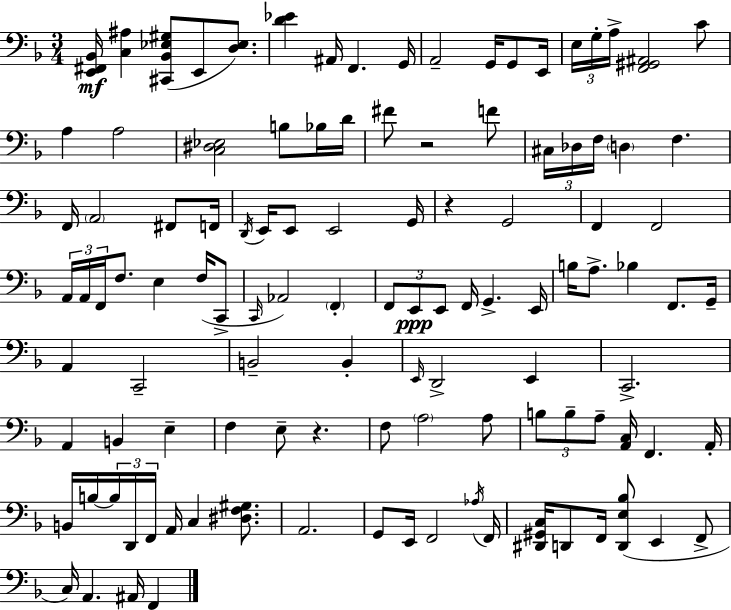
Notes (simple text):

[E2,F#2,Bb2]/s [C3,A#3]/q [C#2,Bb2,Eb3,G#3]/e E2/e [D3,Eb3]/e. [D4,Eb4]/q A#2/s F2/q. G2/s A2/h G2/s G2/e E2/s 3(E3/s G3/s A3/s) [F2,G#2,A#2]/h C4/e A3/q A3/h [C3,D#3,Eb3]/h B3/e Bb3/s D4/s F#4/e R/h F4/e 3(C#3/s Db3/s F3/s) D3/q F3/q. F2/s A2/h F#2/e F2/s {D2/s} E2/s E2/e E2/h G2/s R/q G2/h F2/q F2/h 3(A2/s A2/s F2/s) F3/e. E3/q F3/s C2/e {C2/s} Ab2/h F2/q 3(F2/e E2/e E2/e) F2/s G2/q. E2/s B3/s A3/e. Bb3/q F2/e. G2/s A2/q C2/h B2/h B2/q {E2/s} D2/h E2/q C2/h. A2/q B2/q E3/q F3/q E3/e R/q. F3/e A3/h A3/e 3(B3/e B3/e A3/e) [A2,C3]/s F2/q. A2/s B2/s B3/s 3(B3/s D2/s F2/s) A2/s C3/q [D#3,F3,G#3]/e. A2/h. G2/e E2/s F2/h {Ab3/s} F2/s [D#2,G#2,C3]/s D2/e F2/s [D2,E3,Bb3]/e E2/q F2/e C3/s A2/q. A#2/s F2/q